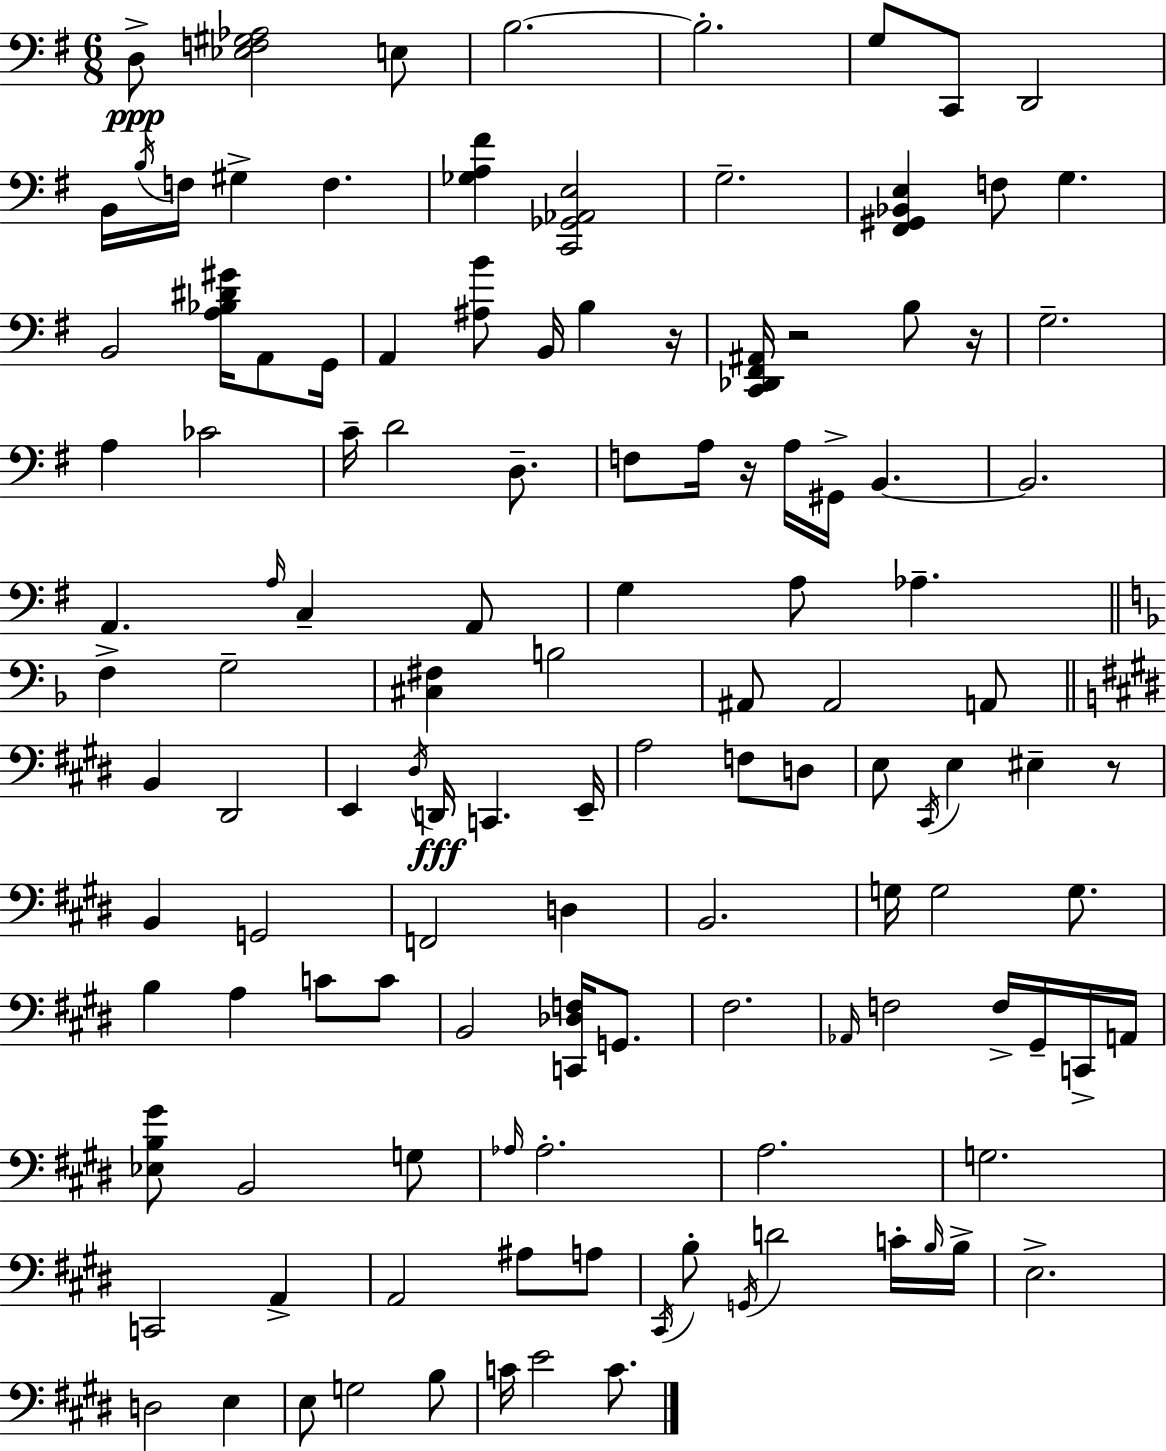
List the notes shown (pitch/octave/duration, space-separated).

D3/e [Eb3,F3,G#3,Ab3]/h E3/e B3/h. B3/h. G3/e C2/e D2/h B2/s {B3/s} F3/s G#3/q F3/q. [Gb3,A3,F#4]/q [C2,Gb2,Ab2,E3]/h G3/h. [F#2,G#2,Bb2,E3]/q F3/e G3/q. B2/h [A3,Bb3,D#4,G#4]/s A2/e G2/s A2/q [A#3,B4]/e B2/s B3/q R/s [C2,Db2,F#2,A#2]/s R/h B3/e R/s G3/h. A3/q Cb4/h C4/s D4/h D3/e. F3/e A3/s R/s A3/s G#2/s B2/q. B2/h. A2/q. {A3/s} C3/q A2/e G3/q A3/e Ab3/q. F3/q G3/h [C#3,F#3]/q B3/h A#2/e A#2/h A2/e B2/q D#2/h E2/q {D#3/s} D2/s C2/q. E2/s A3/h F3/e D3/e E3/e {C#2/s} E3/q E#3/q R/e B2/q G2/h F2/h D3/q B2/h. G3/s G3/h G3/e. B3/q A3/q C4/e C4/e B2/h [C2,Db3,F3]/s G2/e. F#3/h. {Ab2/s} F3/h F3/s G#2/s C2/s A2/s [Eb3,B3,G#4]/e B2/h G3/e {Ab3/s} Ab3/h. A3/h. G3/h. C2/h A2/q A2/h A#3/e A3/e {C#2/s} B3/e {G2/s} D4/h C4/s {B3/s} B3/s E3/h. D3/h E3/q E3/e G3/h B3/e C4/s E4/h C4/e.